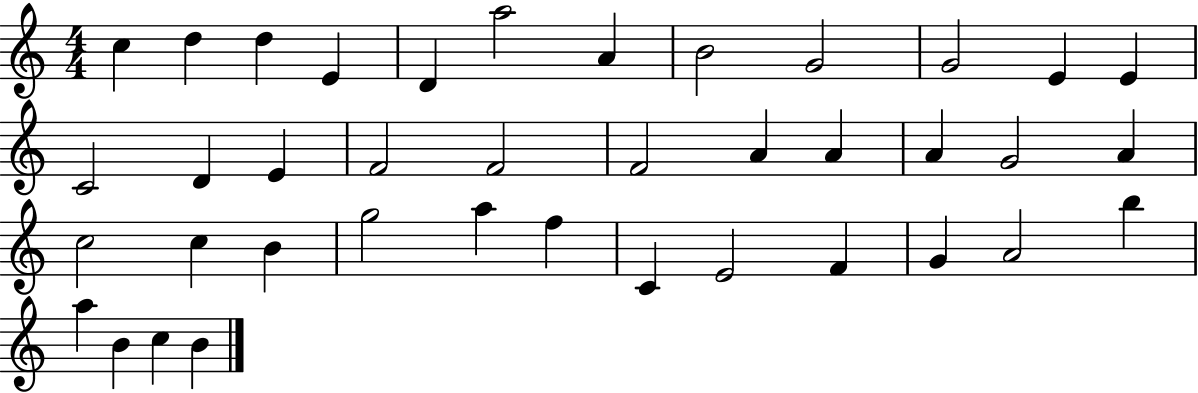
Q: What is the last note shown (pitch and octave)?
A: B4